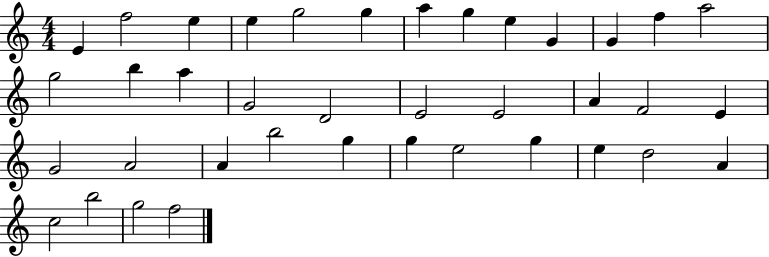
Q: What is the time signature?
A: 4/4